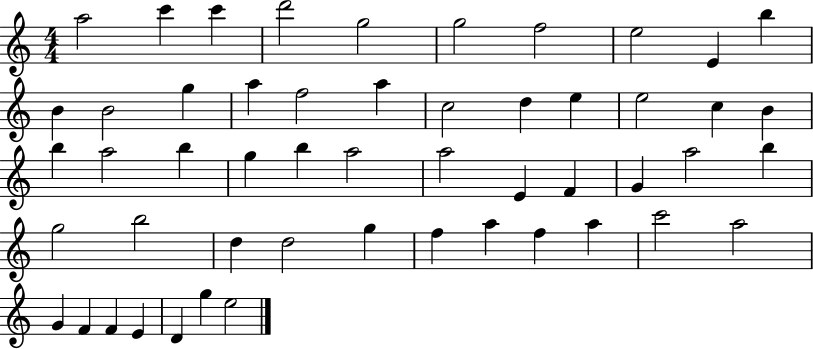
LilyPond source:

{
  \clef treble
  \numericTimeSignature
  \time 4/4
  \key c \major
  a''2 c'''4 c'''4 | d'''2 g''2 | g''2 f''2 | e''2 e'4 b''4 | \break b'4 b'2 g''4 | a''4 f''2 a''4 | c''2 d''4 e''4 | e''2 c''4 b'4 | \break b''4 a''2 b''4 | g''4 b''4 a''2 | a''2 e'4 f'4 | g'4 a''2 b''4 | \break g''2 b''2 | d''4 d''2 g''4 | f''4 a''4 f''4 a''4 | c'''2 a''2 | \break g'4 f'4 f'4 e'4 | d'4 g''4 e''2 | \bar "|."
}